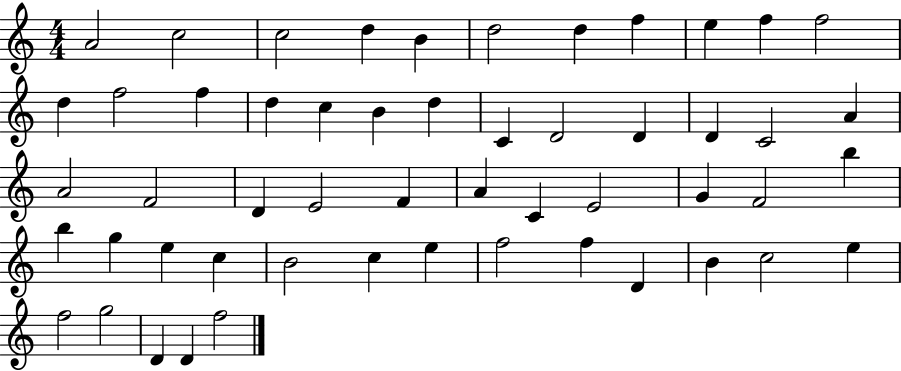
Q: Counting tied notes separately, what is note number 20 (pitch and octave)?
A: D4